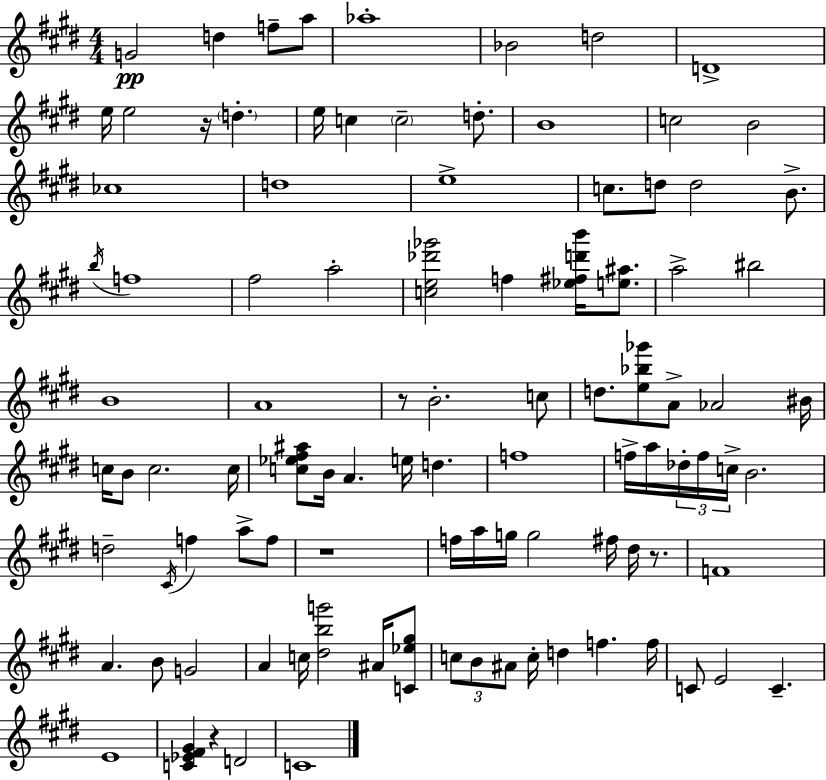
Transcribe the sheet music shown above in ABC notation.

X:1
T:
M:4/4
L:1/8
K:E
!pp!=G4 =d2 !tenuto!=f a | ._a8 | _B4 =d4 | !accent!=D8 |
e/2 e4 z/2 .=d3 | e/2 =c2 !tenuto!=c4 .=d3/2 | B8 | =c4 B4 |
_c8 | =d8 | !accent!e8 | =c3/2 =d =d4 !accent!B3/2 |
{/b/2} =f8 | f4 .a4 | [=ce_d'_g']4 =f2 [_e^f=d'b']/2 [=e^a]3/2 | !accent!a4 ^b4 |
B8 | A8 | z .B6 =c | =d3/2 [e_b_g'] !accent!A _A4 ^B/2 |
=c/2 B =c6 =c/2 | [=c_ef^a] B/2 =A3 =e/2 =d3 | =f8 | !accent!=f/2 a/2 (3._d/2 =f/2 !accent!=c/2 B6 |
!tenuto!=d4 {/C/2} =f2 !accent!a =f | z8 | =f/2 a/2 =g/2 =g4 ^f/2 d/2 z3/2 | =F8 |
A3 B =G4 | A2 =c/2 [db=g']4 ^A/2 [=C_e^g] | (3=c B ^A .=c/2 =d2 =f3 =f/2 | =C E4 !tenuto!=C3 |
E8 | [=C_EFG]2 z2 =D4 | =C8 |]